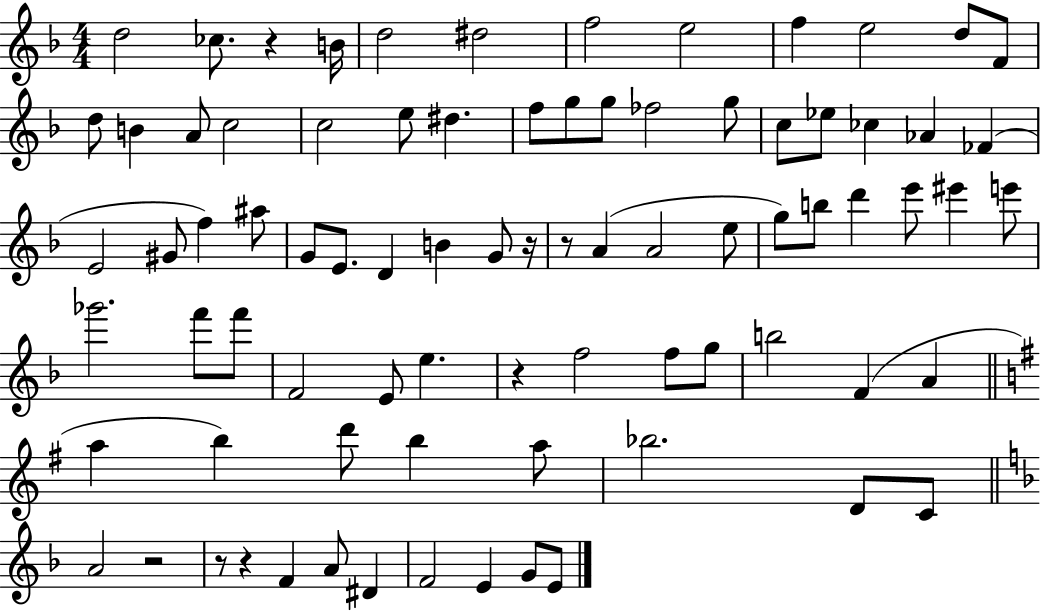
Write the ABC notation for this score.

X:1
T:
M:4/4
L:1/8
K:F
d4 _c3/2 z2 =B/2 | d4 ^d4 | f4 e4 | f2 e4 d F |
d =B2 A c4 | c4 e ^d3 | f g g _f4 g | c _e _c2 _A2 (_F2 |
E4 ^G f2) ^a | G E3/2 D2 =B2 G z/2 | z (A2 A4 e | g) =b d'2 e' ^e'2 =e' |
_g'6 f' f' | F4 E e3 | z2 f4 f g | =b4 (F2 A2 ||
K:Em
a2 b2) d' b2 a | _b6 D C ||
K:F
A4 z4 | z z2 F2 A ^D2 | F4 E2 G E |]